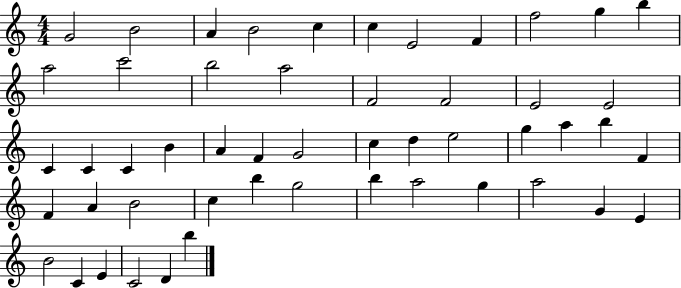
G4/h B4/h A4/q B4/h C5/q C5/q E4/h F4/q F5/h G5/q B5/q A5/h C6/h B5/h A5/h F4/h F4/h E4/h E4/h C4/q C4/q C4/q B4/q A4/q F4/q G4/h C5/q D5/q E5/h G5/q A5/q B5/q F4/q F4/q A4/q B4/h C5/q B5/q G5/h B5/q A5/h G5/q A5/h G4/q E4/q B4/h C4/q E4/q C4/h D4/q B5/q